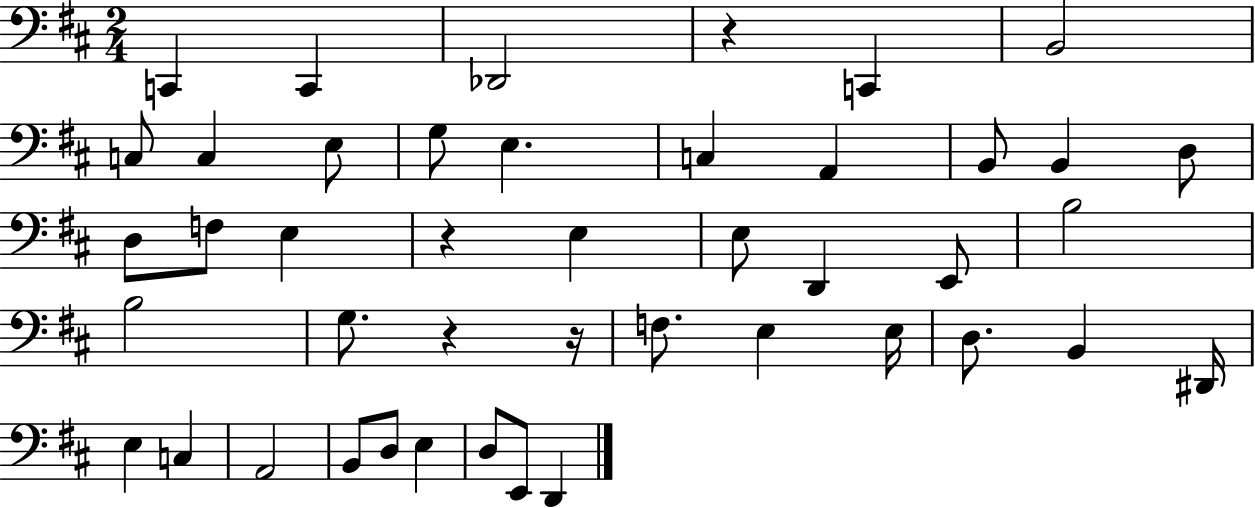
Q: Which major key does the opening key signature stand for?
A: D major